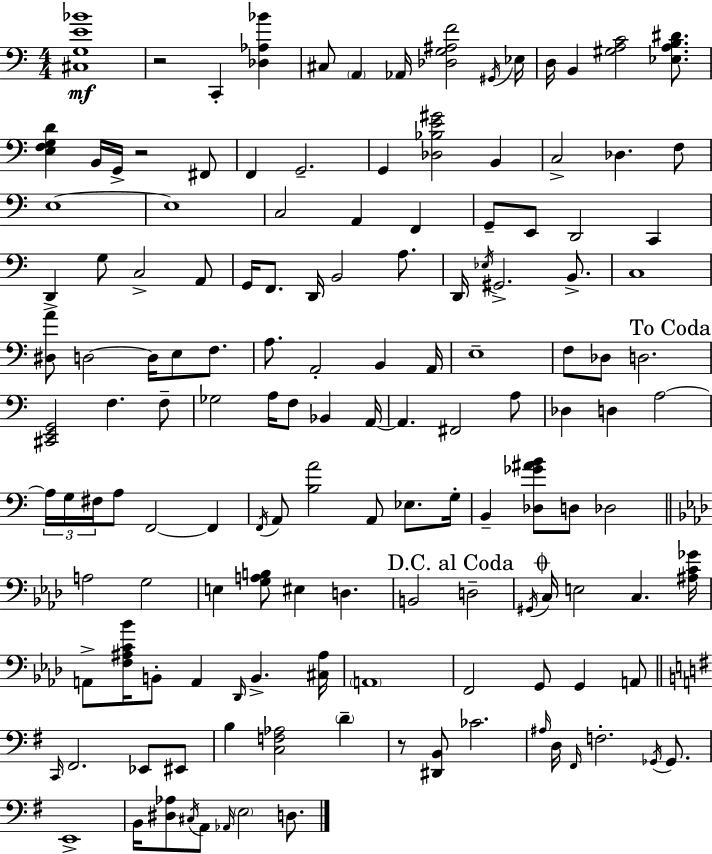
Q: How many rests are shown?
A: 3